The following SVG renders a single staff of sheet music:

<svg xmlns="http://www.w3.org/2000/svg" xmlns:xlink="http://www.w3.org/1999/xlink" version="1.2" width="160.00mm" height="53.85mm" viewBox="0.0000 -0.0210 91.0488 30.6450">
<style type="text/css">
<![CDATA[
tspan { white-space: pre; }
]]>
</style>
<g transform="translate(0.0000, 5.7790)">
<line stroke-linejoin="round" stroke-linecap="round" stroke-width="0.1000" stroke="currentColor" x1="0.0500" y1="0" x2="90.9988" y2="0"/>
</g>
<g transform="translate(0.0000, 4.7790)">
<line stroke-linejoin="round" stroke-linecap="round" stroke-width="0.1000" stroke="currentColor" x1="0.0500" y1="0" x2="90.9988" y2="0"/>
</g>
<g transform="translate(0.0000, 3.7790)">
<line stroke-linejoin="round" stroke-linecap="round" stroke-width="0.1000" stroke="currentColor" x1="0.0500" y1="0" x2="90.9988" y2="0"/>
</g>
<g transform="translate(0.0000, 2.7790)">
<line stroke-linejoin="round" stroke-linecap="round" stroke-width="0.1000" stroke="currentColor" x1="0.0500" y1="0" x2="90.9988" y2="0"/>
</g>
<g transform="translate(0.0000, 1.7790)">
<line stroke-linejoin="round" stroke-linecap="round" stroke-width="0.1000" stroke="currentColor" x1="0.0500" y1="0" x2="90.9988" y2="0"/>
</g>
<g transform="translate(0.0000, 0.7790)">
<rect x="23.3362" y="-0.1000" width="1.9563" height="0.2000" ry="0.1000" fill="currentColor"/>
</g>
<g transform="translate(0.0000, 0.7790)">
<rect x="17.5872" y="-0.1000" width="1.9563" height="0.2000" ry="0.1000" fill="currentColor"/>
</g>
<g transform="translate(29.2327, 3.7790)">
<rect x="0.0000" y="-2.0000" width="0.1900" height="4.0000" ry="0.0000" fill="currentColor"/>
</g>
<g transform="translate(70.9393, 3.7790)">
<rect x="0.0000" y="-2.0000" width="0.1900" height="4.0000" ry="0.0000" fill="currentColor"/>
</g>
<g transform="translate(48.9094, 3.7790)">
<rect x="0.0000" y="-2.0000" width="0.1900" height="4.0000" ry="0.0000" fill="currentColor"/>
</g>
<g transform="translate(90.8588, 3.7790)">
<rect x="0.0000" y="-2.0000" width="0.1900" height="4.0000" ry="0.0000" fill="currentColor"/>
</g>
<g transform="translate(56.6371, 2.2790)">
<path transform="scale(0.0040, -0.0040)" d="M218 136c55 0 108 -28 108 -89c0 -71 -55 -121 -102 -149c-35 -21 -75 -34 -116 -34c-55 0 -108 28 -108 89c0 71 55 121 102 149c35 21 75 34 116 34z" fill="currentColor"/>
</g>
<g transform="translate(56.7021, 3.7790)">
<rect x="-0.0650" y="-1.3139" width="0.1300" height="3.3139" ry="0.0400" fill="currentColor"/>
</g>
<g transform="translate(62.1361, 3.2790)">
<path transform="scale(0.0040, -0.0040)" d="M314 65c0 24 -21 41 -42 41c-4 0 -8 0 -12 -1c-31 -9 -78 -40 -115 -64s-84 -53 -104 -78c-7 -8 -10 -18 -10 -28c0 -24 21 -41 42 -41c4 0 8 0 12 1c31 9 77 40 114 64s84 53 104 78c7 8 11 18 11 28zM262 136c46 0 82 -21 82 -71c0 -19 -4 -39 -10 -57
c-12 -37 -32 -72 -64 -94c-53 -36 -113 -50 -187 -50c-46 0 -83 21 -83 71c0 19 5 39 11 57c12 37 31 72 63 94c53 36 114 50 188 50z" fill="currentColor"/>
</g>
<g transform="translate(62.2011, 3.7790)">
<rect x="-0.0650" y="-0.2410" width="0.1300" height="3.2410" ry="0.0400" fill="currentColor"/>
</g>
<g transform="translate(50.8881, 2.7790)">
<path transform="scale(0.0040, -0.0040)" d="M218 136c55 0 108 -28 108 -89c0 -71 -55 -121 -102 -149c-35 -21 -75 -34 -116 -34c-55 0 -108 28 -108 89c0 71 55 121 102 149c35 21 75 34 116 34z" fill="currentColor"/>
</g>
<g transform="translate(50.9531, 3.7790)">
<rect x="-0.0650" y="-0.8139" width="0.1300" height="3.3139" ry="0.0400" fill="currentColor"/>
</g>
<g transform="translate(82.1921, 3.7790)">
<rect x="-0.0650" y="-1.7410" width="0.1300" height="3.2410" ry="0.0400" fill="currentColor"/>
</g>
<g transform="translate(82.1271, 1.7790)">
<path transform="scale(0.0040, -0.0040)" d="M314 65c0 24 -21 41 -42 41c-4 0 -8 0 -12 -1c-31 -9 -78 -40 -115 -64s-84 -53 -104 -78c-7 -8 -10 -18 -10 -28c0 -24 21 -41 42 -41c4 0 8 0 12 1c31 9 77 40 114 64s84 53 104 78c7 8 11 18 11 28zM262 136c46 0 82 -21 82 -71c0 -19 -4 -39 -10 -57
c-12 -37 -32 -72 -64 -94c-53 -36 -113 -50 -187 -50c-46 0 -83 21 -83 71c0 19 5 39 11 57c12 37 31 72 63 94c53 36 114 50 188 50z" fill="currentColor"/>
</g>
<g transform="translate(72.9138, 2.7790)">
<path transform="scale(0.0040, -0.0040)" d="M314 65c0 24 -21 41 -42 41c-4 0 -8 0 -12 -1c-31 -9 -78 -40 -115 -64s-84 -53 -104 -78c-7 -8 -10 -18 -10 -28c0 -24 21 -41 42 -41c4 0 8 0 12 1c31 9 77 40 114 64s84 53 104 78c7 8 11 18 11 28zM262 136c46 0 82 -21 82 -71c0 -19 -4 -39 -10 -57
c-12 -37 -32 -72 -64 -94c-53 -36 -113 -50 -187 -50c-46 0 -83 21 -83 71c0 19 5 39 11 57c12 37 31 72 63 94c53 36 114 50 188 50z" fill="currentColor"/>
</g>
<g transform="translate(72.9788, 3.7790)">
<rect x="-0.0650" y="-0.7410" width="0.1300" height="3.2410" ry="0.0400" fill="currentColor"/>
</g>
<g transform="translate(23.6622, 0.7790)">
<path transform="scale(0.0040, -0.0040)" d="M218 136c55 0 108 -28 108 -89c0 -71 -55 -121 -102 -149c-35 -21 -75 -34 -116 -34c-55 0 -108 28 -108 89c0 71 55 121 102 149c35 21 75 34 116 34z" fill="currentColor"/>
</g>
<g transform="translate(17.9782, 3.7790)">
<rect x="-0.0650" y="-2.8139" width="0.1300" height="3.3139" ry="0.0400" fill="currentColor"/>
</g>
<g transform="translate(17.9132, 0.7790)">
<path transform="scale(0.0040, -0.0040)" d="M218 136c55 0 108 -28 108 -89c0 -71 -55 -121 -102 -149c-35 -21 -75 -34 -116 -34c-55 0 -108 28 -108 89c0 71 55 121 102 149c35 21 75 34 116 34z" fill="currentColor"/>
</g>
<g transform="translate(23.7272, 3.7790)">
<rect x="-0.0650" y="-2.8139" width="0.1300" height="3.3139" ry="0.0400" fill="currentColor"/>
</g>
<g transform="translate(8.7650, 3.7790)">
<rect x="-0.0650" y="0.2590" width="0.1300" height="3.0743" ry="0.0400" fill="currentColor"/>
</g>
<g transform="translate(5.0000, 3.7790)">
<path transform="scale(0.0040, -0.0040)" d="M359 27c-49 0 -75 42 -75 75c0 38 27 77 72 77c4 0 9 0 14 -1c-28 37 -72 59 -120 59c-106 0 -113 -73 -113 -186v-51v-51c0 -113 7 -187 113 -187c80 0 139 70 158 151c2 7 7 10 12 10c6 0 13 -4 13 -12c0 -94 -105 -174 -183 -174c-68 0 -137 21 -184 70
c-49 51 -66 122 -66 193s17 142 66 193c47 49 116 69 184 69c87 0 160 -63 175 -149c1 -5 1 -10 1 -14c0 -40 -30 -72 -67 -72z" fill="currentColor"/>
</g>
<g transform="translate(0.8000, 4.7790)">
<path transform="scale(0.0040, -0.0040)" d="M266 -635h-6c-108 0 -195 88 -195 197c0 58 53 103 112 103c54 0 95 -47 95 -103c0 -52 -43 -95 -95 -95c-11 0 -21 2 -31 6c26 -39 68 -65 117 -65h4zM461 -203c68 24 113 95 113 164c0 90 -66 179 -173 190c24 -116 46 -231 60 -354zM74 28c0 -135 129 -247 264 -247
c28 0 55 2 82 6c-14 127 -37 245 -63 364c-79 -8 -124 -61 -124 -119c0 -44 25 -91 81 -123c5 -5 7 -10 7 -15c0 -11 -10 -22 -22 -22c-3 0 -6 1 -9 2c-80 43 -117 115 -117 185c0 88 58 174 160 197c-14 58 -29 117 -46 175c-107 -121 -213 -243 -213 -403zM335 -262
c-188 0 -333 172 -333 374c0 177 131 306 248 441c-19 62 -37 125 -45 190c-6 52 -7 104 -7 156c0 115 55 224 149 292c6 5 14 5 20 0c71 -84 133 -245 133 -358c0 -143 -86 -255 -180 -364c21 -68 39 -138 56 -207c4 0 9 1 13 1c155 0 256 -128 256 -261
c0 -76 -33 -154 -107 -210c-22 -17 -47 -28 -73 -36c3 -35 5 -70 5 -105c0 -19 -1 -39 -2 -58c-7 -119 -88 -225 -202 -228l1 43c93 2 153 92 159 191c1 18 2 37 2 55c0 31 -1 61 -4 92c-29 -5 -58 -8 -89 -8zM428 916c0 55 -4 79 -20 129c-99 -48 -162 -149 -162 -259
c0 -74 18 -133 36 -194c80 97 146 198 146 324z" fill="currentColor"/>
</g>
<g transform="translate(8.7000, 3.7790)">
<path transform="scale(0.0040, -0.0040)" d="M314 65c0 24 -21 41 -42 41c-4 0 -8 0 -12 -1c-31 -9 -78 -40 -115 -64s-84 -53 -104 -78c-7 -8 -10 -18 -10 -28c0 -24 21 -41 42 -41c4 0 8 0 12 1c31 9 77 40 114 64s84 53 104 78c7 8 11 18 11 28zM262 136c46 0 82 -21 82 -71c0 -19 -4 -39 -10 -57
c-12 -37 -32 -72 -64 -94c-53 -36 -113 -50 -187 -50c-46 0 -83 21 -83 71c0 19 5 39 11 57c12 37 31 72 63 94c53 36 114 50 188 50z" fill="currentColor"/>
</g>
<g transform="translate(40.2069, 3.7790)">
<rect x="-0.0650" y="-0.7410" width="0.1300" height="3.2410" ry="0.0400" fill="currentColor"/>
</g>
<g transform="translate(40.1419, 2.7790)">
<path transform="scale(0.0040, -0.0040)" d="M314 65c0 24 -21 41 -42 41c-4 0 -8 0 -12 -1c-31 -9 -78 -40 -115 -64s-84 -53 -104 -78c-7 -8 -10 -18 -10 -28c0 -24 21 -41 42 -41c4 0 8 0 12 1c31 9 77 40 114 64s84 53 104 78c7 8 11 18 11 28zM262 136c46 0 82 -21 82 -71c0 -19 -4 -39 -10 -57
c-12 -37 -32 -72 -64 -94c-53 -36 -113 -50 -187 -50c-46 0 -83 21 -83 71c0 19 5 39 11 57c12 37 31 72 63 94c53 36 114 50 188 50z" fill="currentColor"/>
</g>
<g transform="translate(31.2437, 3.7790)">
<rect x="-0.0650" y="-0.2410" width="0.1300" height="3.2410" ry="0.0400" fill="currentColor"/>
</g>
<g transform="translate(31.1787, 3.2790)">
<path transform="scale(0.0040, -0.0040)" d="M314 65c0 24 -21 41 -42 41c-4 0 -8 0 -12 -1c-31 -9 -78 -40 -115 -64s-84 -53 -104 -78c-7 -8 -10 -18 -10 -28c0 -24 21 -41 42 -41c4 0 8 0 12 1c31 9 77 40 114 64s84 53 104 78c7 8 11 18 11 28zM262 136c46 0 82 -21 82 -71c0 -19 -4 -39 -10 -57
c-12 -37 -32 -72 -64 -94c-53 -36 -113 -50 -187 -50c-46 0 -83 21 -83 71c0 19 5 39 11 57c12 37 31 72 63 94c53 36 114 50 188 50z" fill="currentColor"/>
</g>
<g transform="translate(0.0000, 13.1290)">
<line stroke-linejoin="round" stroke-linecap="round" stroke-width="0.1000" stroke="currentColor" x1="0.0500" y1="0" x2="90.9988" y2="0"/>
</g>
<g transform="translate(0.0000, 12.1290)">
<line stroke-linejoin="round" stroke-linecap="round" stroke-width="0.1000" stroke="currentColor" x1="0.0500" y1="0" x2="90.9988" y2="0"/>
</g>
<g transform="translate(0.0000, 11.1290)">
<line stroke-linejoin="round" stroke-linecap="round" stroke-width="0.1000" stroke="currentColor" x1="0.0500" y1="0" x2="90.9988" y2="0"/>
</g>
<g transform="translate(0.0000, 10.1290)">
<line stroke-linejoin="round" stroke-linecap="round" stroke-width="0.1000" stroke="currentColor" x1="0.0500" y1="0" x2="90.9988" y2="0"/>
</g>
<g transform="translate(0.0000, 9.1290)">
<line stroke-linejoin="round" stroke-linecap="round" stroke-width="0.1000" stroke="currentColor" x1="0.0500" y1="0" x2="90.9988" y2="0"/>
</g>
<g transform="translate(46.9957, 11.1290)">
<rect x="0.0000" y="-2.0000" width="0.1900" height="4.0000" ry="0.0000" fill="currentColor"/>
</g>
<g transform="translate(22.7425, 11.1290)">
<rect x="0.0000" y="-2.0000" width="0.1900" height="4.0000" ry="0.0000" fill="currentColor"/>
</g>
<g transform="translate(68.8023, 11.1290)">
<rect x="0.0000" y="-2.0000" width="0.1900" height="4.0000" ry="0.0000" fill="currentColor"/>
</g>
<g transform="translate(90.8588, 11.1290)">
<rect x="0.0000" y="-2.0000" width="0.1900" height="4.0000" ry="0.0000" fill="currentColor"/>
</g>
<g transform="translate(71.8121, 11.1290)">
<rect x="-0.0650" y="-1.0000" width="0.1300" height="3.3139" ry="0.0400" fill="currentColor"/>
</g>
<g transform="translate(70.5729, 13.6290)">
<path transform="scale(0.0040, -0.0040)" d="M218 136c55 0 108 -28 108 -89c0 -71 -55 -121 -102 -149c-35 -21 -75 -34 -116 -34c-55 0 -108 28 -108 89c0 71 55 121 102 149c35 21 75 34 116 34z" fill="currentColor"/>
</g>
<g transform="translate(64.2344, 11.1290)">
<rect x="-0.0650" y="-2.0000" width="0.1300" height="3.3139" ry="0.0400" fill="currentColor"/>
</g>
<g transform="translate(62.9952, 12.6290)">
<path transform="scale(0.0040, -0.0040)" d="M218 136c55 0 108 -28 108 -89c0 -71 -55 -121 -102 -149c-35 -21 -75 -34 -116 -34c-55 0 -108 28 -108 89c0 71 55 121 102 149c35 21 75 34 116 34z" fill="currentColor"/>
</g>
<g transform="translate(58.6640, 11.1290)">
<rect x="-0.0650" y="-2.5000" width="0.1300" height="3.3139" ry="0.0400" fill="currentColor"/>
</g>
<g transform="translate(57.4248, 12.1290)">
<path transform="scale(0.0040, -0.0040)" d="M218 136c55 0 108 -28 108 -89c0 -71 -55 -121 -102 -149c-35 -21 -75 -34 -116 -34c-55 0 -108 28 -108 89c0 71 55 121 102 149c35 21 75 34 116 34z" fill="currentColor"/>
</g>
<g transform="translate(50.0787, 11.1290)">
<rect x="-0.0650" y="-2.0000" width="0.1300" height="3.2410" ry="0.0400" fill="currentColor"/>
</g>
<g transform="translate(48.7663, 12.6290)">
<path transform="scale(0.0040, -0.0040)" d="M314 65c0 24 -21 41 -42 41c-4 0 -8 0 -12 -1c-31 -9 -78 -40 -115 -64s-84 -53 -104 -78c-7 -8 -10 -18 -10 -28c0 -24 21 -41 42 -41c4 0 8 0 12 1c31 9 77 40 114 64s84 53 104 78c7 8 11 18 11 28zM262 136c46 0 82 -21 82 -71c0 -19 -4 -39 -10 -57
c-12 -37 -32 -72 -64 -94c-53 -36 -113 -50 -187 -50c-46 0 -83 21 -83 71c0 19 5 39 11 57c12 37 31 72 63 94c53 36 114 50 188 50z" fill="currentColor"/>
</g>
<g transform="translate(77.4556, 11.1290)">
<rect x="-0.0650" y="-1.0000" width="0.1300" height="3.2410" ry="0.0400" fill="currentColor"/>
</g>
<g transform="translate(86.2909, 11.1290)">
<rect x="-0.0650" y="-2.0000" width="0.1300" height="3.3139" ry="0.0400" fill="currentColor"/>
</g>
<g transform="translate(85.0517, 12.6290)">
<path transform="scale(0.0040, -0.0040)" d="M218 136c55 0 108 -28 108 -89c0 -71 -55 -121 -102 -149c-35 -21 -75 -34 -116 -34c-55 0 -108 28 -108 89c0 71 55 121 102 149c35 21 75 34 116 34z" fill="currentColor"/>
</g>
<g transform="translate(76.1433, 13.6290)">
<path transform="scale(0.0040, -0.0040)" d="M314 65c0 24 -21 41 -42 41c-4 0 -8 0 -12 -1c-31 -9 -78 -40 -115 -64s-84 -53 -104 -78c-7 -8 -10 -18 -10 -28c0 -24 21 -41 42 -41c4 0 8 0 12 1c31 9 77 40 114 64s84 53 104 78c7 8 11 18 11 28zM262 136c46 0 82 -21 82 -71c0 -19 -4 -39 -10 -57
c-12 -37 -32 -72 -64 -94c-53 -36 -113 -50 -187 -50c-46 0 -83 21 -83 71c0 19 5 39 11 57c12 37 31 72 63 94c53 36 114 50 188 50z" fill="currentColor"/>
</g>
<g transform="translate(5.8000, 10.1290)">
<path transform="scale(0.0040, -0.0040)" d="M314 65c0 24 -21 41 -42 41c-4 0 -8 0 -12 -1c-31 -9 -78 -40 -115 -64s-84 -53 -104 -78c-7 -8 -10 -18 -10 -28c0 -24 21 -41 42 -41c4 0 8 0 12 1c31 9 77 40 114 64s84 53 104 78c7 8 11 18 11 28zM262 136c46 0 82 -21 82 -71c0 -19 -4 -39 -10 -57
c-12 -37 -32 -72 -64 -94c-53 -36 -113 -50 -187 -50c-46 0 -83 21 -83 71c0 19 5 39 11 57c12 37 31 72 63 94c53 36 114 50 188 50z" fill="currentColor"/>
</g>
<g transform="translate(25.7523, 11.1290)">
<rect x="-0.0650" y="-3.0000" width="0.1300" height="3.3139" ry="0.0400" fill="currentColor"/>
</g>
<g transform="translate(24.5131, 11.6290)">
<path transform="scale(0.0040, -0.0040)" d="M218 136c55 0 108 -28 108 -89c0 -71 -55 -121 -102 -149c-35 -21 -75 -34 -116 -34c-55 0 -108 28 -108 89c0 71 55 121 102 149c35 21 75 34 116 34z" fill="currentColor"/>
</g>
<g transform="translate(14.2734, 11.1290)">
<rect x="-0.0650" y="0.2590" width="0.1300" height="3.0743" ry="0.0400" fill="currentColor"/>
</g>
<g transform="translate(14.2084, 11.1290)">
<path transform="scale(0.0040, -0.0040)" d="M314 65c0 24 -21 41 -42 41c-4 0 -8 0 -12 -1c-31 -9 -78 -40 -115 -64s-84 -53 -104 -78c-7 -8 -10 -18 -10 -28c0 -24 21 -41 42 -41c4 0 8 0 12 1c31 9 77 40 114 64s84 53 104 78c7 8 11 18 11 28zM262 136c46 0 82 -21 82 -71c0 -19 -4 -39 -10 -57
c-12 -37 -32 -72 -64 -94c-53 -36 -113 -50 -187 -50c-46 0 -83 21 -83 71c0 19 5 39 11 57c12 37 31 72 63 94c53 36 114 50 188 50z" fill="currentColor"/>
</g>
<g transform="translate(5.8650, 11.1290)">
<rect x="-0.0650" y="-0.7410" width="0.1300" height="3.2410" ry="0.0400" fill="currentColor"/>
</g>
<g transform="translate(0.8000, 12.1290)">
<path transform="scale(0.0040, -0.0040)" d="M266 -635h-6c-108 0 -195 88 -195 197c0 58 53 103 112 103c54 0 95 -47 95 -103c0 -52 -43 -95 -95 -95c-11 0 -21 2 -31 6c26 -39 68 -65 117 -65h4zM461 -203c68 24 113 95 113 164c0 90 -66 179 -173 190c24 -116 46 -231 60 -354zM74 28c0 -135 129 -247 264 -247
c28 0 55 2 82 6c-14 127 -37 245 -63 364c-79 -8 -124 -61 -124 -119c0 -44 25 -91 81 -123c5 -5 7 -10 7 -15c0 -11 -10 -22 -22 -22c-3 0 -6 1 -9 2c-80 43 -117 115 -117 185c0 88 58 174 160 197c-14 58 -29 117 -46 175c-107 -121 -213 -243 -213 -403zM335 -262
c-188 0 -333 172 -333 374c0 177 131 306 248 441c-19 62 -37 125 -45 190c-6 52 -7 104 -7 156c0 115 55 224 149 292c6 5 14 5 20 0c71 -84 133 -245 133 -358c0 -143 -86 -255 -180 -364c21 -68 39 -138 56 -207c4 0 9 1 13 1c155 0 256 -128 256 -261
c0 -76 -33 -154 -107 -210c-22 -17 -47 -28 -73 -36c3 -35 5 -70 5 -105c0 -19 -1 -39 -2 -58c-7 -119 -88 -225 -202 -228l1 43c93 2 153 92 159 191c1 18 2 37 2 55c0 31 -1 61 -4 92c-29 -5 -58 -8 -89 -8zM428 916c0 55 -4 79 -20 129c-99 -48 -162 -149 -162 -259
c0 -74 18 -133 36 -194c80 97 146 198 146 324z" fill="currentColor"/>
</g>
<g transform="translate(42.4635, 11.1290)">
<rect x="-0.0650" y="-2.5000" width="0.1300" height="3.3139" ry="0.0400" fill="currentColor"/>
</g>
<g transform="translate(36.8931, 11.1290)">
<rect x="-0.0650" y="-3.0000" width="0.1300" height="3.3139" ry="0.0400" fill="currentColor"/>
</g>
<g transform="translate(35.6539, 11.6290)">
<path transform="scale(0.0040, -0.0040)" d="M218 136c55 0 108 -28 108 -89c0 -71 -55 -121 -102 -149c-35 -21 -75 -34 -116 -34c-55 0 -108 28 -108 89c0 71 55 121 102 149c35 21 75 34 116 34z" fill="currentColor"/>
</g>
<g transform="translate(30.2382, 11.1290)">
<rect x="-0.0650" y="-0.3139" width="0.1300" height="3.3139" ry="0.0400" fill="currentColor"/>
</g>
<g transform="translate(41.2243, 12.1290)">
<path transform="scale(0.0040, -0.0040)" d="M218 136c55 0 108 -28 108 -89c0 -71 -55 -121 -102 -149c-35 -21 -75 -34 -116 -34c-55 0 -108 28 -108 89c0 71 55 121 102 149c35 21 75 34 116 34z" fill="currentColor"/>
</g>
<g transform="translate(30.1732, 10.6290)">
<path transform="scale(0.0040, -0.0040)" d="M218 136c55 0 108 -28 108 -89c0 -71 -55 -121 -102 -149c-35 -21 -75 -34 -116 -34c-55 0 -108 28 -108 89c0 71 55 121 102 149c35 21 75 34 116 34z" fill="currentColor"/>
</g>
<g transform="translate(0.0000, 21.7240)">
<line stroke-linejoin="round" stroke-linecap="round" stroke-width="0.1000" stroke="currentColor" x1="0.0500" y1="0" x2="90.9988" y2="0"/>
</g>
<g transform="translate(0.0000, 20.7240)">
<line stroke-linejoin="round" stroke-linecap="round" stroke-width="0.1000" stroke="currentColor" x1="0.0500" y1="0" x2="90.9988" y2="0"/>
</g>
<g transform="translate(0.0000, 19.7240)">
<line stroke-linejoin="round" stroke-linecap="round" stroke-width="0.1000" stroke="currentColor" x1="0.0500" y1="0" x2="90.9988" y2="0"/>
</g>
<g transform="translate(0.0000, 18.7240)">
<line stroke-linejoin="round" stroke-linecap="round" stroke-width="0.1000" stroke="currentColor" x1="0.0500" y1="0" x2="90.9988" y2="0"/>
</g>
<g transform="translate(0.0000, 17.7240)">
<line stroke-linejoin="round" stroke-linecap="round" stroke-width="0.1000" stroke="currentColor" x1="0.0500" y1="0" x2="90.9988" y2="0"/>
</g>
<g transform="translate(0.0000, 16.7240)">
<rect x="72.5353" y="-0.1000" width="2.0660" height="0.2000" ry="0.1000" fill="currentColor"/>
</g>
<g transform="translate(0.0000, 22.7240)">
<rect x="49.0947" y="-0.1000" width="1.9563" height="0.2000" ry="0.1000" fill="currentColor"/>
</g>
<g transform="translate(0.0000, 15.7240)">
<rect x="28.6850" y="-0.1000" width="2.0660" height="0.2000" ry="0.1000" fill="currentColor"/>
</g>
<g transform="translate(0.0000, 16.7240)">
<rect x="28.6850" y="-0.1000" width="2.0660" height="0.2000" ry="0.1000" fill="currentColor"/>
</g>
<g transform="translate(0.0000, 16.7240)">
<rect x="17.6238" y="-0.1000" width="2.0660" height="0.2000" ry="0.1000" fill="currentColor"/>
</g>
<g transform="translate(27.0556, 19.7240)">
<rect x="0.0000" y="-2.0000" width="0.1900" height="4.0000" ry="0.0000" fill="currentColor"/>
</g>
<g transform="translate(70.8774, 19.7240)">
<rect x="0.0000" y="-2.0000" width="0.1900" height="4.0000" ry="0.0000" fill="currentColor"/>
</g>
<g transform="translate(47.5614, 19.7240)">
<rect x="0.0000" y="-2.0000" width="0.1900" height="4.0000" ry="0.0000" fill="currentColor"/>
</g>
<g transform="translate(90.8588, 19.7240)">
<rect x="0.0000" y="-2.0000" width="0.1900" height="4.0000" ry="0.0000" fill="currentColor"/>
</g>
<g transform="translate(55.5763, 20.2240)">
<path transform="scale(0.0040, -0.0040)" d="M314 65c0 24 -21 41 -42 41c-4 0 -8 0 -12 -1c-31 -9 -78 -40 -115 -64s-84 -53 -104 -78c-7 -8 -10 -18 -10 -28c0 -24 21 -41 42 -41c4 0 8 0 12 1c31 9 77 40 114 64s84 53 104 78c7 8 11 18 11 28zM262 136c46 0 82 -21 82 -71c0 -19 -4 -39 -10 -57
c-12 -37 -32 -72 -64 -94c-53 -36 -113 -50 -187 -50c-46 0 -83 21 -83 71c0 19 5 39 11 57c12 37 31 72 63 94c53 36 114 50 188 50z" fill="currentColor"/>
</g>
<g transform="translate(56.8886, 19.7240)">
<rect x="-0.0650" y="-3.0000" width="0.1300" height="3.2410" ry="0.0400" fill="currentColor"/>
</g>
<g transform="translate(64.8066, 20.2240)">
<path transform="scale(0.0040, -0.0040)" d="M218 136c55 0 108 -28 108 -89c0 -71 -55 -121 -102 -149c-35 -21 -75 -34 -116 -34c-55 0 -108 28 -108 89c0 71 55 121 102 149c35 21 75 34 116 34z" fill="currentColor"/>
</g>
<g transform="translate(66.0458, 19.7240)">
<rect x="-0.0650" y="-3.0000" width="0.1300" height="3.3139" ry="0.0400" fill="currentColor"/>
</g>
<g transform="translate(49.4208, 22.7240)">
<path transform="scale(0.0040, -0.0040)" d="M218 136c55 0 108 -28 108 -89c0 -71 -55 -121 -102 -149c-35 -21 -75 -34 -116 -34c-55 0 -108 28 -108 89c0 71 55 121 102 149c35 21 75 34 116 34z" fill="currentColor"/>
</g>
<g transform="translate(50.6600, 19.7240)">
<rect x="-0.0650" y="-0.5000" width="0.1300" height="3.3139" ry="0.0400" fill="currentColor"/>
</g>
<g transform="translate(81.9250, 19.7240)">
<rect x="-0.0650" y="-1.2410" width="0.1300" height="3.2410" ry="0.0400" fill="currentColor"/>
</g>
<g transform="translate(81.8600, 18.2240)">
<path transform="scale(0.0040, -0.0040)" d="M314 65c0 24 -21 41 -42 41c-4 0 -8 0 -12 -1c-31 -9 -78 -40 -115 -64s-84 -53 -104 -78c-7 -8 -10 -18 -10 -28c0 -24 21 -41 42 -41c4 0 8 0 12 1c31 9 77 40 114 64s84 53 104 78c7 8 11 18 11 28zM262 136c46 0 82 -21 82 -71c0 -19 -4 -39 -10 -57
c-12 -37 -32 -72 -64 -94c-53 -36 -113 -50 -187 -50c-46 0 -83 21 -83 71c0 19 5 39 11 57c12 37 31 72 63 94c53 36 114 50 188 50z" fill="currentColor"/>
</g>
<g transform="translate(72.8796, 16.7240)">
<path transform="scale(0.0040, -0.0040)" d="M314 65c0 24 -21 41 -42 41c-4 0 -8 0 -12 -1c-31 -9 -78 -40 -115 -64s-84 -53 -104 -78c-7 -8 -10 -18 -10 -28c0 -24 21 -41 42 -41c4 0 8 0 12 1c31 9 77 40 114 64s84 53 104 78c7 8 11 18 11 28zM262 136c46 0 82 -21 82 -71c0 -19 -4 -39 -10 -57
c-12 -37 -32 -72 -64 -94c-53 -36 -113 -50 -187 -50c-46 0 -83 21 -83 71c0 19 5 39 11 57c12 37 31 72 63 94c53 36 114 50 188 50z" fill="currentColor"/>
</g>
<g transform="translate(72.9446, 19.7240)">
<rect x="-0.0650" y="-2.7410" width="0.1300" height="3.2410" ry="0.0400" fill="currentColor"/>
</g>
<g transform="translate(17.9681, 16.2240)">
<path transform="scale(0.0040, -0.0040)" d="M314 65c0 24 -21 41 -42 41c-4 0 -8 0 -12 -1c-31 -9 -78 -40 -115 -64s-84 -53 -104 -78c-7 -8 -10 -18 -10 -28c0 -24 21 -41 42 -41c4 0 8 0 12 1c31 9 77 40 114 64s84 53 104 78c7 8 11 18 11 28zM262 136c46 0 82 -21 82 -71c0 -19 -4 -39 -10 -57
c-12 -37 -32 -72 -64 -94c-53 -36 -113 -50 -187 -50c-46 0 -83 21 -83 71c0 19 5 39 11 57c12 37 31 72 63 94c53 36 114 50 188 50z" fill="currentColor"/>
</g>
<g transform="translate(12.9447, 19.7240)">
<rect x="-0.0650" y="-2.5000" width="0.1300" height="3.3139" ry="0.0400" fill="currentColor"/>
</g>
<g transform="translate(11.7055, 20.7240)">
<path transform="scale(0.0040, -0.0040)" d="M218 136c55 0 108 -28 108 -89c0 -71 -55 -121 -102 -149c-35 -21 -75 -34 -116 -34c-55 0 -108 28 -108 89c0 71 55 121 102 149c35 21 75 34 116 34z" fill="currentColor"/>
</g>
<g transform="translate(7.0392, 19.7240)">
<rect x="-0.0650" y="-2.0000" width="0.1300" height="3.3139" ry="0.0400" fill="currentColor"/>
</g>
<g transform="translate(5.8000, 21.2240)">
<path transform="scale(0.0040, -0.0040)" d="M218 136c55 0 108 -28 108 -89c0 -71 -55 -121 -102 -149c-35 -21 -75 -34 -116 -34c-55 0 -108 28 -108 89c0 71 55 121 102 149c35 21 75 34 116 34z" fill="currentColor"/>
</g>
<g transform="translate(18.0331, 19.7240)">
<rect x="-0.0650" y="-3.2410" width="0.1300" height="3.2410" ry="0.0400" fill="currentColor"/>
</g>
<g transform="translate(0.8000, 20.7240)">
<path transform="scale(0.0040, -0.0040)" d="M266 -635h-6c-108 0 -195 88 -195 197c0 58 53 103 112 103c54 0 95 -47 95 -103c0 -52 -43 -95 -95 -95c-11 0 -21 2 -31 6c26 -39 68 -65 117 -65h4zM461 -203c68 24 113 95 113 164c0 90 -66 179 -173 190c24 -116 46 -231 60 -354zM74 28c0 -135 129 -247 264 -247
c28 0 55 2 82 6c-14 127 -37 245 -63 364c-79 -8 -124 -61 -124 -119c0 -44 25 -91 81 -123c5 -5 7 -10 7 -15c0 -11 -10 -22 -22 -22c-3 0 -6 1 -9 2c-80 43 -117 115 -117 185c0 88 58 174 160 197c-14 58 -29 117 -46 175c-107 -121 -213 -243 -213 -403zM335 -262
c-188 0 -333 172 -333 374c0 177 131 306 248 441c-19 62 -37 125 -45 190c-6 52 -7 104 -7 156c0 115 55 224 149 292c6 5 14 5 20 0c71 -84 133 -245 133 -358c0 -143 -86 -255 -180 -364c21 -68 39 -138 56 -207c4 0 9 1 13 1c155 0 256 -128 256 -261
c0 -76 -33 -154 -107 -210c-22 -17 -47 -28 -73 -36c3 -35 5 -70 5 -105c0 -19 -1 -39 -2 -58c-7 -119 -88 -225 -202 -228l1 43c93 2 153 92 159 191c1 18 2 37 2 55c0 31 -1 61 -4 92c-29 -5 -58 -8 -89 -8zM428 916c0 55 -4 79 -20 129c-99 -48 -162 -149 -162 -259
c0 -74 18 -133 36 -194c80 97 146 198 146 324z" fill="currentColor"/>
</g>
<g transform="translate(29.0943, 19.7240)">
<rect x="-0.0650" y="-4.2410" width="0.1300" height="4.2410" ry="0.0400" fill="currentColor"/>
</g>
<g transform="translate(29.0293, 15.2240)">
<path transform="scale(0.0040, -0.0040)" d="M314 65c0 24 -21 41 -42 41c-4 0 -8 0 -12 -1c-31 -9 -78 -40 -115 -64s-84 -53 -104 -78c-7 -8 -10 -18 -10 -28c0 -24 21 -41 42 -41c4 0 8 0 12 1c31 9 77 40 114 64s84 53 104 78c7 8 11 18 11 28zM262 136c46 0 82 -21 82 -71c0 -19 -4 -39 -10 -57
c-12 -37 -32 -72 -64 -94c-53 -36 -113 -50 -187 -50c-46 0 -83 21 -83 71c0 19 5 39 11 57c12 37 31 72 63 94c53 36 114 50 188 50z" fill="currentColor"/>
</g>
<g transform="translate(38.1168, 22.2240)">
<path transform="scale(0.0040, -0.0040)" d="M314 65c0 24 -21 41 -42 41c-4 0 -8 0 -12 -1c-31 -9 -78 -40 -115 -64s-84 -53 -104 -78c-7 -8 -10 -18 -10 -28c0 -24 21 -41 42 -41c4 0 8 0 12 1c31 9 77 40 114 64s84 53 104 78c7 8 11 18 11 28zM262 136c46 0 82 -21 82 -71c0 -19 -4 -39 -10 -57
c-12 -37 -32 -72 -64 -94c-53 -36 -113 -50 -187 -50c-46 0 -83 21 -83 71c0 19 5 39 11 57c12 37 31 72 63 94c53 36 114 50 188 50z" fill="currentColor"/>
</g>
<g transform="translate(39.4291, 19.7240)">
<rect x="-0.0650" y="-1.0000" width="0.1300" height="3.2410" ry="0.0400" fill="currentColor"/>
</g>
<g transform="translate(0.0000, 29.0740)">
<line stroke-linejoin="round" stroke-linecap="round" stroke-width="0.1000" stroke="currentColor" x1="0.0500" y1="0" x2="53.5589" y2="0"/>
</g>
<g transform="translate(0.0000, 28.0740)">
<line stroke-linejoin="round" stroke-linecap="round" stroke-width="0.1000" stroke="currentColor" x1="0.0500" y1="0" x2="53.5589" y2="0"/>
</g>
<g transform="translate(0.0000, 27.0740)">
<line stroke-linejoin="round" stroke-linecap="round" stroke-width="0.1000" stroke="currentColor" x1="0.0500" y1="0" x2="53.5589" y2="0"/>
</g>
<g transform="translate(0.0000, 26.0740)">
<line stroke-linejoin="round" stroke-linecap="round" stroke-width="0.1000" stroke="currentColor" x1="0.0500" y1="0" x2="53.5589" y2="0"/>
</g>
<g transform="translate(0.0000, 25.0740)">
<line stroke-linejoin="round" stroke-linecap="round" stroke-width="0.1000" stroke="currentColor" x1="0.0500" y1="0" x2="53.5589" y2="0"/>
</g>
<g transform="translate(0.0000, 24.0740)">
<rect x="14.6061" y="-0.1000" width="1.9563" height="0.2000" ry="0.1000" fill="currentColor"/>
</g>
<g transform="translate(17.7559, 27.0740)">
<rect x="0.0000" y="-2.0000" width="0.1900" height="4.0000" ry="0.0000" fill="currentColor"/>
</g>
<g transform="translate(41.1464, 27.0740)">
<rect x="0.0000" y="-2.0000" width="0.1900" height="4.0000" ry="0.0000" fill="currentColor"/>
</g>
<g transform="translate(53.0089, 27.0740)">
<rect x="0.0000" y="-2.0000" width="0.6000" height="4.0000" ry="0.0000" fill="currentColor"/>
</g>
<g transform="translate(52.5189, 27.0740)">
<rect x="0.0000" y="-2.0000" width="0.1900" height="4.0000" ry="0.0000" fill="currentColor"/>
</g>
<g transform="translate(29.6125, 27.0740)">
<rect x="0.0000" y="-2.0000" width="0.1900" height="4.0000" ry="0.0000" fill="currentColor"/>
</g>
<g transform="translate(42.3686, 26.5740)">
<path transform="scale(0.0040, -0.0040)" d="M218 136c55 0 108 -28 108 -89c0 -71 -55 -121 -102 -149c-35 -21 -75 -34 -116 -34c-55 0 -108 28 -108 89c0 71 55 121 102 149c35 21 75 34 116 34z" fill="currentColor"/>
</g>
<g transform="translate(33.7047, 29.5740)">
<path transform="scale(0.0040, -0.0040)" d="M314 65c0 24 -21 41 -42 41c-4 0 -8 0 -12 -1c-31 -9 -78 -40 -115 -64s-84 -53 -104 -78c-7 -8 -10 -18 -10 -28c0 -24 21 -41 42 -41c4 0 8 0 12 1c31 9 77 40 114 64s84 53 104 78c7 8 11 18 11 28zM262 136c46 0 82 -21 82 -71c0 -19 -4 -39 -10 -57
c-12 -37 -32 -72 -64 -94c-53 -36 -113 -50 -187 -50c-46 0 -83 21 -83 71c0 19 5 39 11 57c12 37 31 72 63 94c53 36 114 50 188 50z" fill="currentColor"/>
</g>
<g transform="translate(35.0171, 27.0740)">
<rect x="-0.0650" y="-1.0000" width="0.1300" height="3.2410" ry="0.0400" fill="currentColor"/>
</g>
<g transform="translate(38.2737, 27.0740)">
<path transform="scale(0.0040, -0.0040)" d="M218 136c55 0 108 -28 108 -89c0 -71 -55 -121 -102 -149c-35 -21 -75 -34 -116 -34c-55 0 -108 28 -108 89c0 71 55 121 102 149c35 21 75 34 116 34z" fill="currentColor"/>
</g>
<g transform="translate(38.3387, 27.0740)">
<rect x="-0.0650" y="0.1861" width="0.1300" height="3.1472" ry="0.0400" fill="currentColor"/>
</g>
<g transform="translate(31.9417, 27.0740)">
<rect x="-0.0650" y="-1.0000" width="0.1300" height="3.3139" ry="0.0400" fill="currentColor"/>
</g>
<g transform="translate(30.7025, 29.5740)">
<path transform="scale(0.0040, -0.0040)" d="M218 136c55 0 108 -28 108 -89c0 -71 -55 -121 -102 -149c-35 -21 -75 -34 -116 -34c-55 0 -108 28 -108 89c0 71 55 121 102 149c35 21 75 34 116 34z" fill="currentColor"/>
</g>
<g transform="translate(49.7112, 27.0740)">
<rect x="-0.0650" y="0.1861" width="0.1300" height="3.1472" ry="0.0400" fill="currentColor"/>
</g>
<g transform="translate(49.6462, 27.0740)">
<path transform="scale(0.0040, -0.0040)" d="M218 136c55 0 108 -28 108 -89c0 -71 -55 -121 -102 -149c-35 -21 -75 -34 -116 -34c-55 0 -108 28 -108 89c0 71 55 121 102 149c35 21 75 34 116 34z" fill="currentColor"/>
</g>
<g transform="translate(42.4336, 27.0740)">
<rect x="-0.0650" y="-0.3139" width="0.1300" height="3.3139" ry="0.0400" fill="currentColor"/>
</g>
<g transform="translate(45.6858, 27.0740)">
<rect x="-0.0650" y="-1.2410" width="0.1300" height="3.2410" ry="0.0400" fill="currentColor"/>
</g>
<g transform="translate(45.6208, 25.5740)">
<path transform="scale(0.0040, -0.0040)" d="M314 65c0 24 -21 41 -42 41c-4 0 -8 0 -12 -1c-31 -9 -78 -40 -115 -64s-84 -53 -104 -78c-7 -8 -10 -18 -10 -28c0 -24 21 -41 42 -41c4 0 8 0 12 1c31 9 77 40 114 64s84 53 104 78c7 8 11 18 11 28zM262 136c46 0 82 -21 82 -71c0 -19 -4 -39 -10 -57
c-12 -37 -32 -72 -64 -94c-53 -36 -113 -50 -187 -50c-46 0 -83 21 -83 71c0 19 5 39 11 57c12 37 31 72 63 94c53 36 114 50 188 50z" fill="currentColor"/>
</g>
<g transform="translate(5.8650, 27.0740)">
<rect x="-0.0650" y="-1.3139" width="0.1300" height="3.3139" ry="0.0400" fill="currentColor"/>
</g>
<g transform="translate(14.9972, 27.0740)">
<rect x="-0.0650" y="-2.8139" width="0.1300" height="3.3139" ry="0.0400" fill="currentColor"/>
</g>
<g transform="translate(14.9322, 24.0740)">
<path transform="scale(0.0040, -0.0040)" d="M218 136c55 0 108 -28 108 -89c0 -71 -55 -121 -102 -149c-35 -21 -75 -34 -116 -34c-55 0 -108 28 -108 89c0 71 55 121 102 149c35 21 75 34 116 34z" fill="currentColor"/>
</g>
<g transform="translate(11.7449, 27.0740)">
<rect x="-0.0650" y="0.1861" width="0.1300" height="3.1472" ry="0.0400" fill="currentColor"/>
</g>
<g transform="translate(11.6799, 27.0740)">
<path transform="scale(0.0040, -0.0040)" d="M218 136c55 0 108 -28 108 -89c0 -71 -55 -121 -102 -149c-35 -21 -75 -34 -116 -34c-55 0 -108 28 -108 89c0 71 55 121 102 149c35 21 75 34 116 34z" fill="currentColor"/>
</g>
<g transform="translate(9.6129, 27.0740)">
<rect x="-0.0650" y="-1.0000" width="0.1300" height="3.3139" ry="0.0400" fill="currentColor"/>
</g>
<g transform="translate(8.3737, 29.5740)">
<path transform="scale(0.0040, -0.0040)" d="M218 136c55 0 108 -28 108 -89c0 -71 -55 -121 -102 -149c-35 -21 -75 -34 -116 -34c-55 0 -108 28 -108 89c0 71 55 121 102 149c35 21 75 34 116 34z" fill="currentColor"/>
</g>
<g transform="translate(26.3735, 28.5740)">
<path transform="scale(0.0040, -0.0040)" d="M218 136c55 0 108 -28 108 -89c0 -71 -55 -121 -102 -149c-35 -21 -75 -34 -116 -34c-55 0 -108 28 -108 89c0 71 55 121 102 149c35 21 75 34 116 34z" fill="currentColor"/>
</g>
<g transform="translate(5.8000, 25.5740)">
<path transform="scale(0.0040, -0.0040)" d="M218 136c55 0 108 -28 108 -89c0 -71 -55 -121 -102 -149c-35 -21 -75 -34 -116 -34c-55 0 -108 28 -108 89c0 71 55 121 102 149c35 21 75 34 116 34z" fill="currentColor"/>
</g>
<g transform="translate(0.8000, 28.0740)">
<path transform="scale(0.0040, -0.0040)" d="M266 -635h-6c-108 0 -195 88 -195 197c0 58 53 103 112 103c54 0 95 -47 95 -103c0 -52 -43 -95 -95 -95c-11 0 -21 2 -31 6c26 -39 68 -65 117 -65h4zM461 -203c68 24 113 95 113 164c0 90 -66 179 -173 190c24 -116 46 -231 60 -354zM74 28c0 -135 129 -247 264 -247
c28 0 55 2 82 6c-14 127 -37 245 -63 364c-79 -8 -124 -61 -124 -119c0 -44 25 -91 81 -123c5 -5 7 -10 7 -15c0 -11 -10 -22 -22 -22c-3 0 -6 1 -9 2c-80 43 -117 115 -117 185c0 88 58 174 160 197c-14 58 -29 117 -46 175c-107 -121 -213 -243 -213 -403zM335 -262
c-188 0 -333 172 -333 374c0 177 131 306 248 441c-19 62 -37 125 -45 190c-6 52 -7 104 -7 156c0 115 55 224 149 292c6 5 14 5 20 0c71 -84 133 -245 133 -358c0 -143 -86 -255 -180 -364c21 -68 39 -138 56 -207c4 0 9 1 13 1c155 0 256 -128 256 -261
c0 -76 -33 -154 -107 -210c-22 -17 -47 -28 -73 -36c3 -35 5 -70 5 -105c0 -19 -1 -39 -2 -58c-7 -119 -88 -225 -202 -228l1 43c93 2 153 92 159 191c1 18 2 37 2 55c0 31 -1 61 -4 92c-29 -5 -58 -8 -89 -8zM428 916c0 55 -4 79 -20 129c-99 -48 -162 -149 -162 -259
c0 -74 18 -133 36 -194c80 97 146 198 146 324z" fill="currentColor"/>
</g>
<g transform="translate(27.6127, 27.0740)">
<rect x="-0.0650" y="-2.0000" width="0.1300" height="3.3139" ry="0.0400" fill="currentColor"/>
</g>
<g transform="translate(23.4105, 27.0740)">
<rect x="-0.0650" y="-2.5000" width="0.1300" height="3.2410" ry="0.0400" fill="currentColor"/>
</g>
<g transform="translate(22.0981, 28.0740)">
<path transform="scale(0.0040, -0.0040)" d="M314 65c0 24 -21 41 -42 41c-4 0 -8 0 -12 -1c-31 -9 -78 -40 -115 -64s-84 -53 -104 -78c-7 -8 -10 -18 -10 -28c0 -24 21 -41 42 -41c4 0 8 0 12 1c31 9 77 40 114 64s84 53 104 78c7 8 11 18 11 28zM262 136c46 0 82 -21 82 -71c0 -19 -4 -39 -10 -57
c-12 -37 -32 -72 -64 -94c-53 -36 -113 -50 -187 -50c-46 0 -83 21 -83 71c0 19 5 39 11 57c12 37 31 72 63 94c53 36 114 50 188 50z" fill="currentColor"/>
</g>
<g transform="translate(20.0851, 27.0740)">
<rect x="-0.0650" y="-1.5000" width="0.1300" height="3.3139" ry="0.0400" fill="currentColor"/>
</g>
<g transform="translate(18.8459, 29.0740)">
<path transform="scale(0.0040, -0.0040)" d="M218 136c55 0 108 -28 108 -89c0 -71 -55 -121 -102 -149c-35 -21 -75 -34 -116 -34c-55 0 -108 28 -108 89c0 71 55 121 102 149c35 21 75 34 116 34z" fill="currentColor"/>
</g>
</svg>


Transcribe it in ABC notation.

X:1
T:
M:C
L:1/8
K:C
B4 a2 a2 | c4 d4 | d2 e2 c4 | d4 f4 |
d4 B4 | A2 c2 A2 G2 | F4 G2 F2 | D2 D4 F2 |
F2 G2 b4 | d'4 D4 | C2 A4 A2 | a4 e4 |
e2 D2 B2 a2 | E2 G4 F2 | D2 D4 B2 | c2 e4 B2 |]